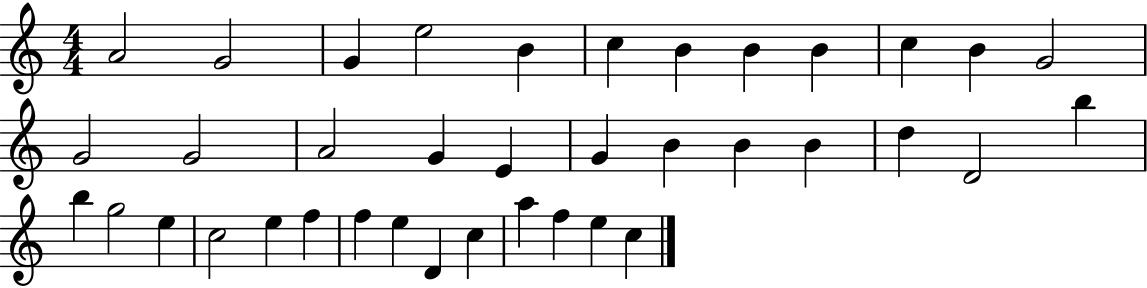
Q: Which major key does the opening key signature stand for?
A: C major